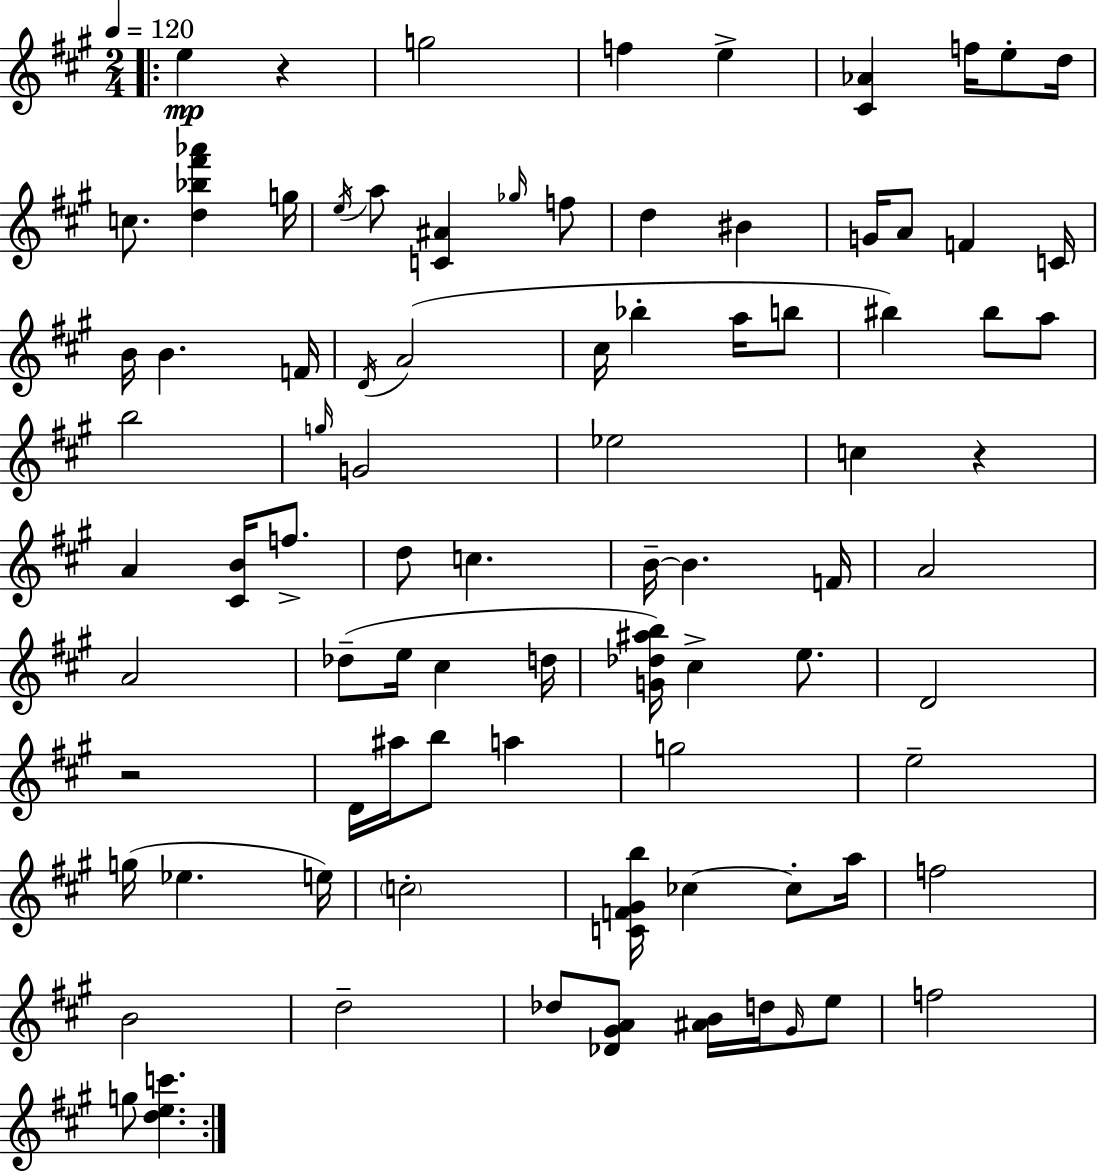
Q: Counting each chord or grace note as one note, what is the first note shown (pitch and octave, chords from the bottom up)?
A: E5